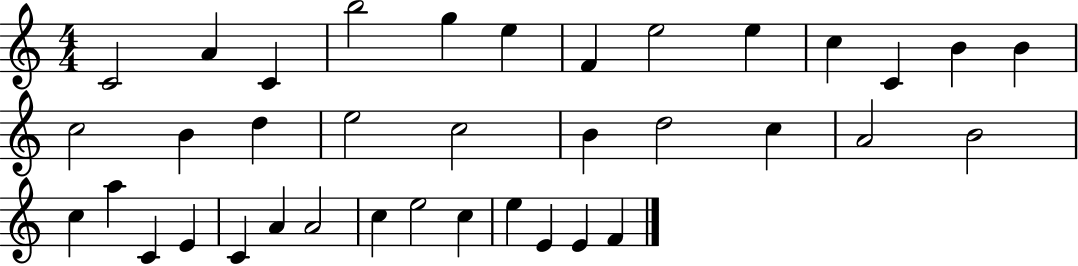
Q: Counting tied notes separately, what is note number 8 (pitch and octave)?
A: E5